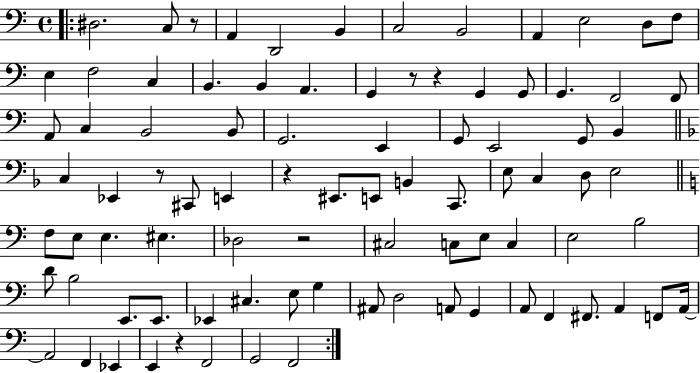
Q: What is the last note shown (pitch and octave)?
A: F2